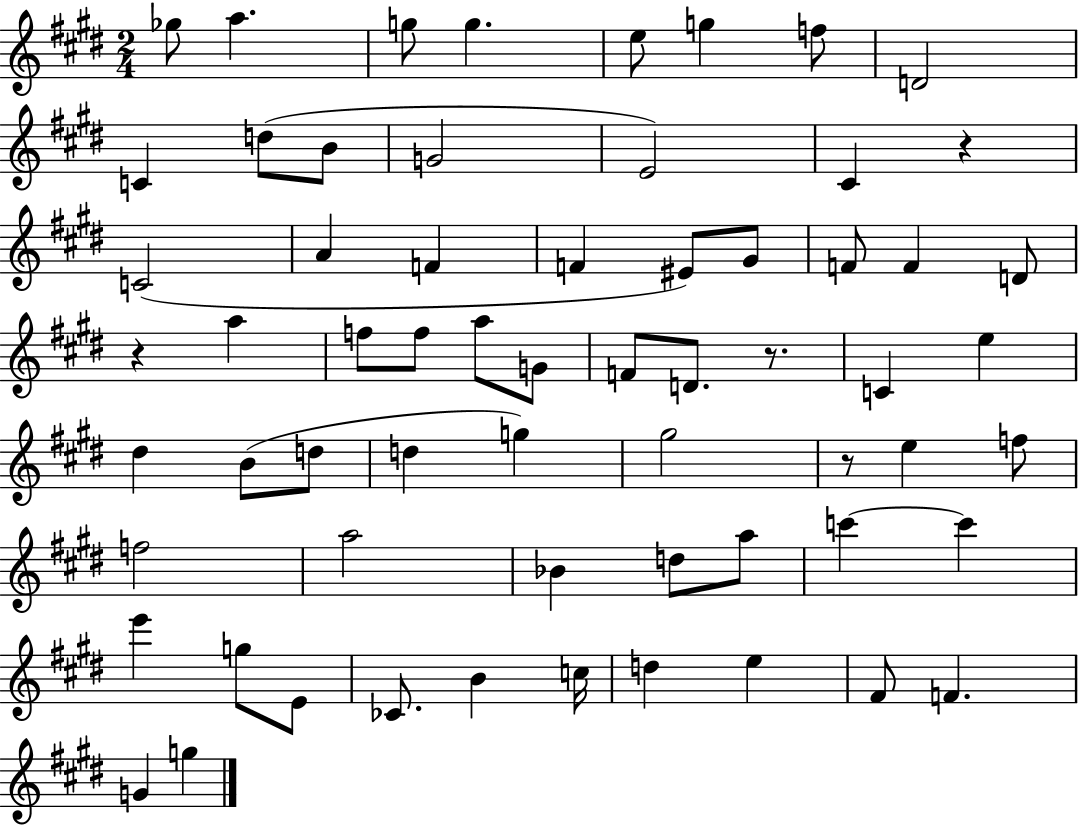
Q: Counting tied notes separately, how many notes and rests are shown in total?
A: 63